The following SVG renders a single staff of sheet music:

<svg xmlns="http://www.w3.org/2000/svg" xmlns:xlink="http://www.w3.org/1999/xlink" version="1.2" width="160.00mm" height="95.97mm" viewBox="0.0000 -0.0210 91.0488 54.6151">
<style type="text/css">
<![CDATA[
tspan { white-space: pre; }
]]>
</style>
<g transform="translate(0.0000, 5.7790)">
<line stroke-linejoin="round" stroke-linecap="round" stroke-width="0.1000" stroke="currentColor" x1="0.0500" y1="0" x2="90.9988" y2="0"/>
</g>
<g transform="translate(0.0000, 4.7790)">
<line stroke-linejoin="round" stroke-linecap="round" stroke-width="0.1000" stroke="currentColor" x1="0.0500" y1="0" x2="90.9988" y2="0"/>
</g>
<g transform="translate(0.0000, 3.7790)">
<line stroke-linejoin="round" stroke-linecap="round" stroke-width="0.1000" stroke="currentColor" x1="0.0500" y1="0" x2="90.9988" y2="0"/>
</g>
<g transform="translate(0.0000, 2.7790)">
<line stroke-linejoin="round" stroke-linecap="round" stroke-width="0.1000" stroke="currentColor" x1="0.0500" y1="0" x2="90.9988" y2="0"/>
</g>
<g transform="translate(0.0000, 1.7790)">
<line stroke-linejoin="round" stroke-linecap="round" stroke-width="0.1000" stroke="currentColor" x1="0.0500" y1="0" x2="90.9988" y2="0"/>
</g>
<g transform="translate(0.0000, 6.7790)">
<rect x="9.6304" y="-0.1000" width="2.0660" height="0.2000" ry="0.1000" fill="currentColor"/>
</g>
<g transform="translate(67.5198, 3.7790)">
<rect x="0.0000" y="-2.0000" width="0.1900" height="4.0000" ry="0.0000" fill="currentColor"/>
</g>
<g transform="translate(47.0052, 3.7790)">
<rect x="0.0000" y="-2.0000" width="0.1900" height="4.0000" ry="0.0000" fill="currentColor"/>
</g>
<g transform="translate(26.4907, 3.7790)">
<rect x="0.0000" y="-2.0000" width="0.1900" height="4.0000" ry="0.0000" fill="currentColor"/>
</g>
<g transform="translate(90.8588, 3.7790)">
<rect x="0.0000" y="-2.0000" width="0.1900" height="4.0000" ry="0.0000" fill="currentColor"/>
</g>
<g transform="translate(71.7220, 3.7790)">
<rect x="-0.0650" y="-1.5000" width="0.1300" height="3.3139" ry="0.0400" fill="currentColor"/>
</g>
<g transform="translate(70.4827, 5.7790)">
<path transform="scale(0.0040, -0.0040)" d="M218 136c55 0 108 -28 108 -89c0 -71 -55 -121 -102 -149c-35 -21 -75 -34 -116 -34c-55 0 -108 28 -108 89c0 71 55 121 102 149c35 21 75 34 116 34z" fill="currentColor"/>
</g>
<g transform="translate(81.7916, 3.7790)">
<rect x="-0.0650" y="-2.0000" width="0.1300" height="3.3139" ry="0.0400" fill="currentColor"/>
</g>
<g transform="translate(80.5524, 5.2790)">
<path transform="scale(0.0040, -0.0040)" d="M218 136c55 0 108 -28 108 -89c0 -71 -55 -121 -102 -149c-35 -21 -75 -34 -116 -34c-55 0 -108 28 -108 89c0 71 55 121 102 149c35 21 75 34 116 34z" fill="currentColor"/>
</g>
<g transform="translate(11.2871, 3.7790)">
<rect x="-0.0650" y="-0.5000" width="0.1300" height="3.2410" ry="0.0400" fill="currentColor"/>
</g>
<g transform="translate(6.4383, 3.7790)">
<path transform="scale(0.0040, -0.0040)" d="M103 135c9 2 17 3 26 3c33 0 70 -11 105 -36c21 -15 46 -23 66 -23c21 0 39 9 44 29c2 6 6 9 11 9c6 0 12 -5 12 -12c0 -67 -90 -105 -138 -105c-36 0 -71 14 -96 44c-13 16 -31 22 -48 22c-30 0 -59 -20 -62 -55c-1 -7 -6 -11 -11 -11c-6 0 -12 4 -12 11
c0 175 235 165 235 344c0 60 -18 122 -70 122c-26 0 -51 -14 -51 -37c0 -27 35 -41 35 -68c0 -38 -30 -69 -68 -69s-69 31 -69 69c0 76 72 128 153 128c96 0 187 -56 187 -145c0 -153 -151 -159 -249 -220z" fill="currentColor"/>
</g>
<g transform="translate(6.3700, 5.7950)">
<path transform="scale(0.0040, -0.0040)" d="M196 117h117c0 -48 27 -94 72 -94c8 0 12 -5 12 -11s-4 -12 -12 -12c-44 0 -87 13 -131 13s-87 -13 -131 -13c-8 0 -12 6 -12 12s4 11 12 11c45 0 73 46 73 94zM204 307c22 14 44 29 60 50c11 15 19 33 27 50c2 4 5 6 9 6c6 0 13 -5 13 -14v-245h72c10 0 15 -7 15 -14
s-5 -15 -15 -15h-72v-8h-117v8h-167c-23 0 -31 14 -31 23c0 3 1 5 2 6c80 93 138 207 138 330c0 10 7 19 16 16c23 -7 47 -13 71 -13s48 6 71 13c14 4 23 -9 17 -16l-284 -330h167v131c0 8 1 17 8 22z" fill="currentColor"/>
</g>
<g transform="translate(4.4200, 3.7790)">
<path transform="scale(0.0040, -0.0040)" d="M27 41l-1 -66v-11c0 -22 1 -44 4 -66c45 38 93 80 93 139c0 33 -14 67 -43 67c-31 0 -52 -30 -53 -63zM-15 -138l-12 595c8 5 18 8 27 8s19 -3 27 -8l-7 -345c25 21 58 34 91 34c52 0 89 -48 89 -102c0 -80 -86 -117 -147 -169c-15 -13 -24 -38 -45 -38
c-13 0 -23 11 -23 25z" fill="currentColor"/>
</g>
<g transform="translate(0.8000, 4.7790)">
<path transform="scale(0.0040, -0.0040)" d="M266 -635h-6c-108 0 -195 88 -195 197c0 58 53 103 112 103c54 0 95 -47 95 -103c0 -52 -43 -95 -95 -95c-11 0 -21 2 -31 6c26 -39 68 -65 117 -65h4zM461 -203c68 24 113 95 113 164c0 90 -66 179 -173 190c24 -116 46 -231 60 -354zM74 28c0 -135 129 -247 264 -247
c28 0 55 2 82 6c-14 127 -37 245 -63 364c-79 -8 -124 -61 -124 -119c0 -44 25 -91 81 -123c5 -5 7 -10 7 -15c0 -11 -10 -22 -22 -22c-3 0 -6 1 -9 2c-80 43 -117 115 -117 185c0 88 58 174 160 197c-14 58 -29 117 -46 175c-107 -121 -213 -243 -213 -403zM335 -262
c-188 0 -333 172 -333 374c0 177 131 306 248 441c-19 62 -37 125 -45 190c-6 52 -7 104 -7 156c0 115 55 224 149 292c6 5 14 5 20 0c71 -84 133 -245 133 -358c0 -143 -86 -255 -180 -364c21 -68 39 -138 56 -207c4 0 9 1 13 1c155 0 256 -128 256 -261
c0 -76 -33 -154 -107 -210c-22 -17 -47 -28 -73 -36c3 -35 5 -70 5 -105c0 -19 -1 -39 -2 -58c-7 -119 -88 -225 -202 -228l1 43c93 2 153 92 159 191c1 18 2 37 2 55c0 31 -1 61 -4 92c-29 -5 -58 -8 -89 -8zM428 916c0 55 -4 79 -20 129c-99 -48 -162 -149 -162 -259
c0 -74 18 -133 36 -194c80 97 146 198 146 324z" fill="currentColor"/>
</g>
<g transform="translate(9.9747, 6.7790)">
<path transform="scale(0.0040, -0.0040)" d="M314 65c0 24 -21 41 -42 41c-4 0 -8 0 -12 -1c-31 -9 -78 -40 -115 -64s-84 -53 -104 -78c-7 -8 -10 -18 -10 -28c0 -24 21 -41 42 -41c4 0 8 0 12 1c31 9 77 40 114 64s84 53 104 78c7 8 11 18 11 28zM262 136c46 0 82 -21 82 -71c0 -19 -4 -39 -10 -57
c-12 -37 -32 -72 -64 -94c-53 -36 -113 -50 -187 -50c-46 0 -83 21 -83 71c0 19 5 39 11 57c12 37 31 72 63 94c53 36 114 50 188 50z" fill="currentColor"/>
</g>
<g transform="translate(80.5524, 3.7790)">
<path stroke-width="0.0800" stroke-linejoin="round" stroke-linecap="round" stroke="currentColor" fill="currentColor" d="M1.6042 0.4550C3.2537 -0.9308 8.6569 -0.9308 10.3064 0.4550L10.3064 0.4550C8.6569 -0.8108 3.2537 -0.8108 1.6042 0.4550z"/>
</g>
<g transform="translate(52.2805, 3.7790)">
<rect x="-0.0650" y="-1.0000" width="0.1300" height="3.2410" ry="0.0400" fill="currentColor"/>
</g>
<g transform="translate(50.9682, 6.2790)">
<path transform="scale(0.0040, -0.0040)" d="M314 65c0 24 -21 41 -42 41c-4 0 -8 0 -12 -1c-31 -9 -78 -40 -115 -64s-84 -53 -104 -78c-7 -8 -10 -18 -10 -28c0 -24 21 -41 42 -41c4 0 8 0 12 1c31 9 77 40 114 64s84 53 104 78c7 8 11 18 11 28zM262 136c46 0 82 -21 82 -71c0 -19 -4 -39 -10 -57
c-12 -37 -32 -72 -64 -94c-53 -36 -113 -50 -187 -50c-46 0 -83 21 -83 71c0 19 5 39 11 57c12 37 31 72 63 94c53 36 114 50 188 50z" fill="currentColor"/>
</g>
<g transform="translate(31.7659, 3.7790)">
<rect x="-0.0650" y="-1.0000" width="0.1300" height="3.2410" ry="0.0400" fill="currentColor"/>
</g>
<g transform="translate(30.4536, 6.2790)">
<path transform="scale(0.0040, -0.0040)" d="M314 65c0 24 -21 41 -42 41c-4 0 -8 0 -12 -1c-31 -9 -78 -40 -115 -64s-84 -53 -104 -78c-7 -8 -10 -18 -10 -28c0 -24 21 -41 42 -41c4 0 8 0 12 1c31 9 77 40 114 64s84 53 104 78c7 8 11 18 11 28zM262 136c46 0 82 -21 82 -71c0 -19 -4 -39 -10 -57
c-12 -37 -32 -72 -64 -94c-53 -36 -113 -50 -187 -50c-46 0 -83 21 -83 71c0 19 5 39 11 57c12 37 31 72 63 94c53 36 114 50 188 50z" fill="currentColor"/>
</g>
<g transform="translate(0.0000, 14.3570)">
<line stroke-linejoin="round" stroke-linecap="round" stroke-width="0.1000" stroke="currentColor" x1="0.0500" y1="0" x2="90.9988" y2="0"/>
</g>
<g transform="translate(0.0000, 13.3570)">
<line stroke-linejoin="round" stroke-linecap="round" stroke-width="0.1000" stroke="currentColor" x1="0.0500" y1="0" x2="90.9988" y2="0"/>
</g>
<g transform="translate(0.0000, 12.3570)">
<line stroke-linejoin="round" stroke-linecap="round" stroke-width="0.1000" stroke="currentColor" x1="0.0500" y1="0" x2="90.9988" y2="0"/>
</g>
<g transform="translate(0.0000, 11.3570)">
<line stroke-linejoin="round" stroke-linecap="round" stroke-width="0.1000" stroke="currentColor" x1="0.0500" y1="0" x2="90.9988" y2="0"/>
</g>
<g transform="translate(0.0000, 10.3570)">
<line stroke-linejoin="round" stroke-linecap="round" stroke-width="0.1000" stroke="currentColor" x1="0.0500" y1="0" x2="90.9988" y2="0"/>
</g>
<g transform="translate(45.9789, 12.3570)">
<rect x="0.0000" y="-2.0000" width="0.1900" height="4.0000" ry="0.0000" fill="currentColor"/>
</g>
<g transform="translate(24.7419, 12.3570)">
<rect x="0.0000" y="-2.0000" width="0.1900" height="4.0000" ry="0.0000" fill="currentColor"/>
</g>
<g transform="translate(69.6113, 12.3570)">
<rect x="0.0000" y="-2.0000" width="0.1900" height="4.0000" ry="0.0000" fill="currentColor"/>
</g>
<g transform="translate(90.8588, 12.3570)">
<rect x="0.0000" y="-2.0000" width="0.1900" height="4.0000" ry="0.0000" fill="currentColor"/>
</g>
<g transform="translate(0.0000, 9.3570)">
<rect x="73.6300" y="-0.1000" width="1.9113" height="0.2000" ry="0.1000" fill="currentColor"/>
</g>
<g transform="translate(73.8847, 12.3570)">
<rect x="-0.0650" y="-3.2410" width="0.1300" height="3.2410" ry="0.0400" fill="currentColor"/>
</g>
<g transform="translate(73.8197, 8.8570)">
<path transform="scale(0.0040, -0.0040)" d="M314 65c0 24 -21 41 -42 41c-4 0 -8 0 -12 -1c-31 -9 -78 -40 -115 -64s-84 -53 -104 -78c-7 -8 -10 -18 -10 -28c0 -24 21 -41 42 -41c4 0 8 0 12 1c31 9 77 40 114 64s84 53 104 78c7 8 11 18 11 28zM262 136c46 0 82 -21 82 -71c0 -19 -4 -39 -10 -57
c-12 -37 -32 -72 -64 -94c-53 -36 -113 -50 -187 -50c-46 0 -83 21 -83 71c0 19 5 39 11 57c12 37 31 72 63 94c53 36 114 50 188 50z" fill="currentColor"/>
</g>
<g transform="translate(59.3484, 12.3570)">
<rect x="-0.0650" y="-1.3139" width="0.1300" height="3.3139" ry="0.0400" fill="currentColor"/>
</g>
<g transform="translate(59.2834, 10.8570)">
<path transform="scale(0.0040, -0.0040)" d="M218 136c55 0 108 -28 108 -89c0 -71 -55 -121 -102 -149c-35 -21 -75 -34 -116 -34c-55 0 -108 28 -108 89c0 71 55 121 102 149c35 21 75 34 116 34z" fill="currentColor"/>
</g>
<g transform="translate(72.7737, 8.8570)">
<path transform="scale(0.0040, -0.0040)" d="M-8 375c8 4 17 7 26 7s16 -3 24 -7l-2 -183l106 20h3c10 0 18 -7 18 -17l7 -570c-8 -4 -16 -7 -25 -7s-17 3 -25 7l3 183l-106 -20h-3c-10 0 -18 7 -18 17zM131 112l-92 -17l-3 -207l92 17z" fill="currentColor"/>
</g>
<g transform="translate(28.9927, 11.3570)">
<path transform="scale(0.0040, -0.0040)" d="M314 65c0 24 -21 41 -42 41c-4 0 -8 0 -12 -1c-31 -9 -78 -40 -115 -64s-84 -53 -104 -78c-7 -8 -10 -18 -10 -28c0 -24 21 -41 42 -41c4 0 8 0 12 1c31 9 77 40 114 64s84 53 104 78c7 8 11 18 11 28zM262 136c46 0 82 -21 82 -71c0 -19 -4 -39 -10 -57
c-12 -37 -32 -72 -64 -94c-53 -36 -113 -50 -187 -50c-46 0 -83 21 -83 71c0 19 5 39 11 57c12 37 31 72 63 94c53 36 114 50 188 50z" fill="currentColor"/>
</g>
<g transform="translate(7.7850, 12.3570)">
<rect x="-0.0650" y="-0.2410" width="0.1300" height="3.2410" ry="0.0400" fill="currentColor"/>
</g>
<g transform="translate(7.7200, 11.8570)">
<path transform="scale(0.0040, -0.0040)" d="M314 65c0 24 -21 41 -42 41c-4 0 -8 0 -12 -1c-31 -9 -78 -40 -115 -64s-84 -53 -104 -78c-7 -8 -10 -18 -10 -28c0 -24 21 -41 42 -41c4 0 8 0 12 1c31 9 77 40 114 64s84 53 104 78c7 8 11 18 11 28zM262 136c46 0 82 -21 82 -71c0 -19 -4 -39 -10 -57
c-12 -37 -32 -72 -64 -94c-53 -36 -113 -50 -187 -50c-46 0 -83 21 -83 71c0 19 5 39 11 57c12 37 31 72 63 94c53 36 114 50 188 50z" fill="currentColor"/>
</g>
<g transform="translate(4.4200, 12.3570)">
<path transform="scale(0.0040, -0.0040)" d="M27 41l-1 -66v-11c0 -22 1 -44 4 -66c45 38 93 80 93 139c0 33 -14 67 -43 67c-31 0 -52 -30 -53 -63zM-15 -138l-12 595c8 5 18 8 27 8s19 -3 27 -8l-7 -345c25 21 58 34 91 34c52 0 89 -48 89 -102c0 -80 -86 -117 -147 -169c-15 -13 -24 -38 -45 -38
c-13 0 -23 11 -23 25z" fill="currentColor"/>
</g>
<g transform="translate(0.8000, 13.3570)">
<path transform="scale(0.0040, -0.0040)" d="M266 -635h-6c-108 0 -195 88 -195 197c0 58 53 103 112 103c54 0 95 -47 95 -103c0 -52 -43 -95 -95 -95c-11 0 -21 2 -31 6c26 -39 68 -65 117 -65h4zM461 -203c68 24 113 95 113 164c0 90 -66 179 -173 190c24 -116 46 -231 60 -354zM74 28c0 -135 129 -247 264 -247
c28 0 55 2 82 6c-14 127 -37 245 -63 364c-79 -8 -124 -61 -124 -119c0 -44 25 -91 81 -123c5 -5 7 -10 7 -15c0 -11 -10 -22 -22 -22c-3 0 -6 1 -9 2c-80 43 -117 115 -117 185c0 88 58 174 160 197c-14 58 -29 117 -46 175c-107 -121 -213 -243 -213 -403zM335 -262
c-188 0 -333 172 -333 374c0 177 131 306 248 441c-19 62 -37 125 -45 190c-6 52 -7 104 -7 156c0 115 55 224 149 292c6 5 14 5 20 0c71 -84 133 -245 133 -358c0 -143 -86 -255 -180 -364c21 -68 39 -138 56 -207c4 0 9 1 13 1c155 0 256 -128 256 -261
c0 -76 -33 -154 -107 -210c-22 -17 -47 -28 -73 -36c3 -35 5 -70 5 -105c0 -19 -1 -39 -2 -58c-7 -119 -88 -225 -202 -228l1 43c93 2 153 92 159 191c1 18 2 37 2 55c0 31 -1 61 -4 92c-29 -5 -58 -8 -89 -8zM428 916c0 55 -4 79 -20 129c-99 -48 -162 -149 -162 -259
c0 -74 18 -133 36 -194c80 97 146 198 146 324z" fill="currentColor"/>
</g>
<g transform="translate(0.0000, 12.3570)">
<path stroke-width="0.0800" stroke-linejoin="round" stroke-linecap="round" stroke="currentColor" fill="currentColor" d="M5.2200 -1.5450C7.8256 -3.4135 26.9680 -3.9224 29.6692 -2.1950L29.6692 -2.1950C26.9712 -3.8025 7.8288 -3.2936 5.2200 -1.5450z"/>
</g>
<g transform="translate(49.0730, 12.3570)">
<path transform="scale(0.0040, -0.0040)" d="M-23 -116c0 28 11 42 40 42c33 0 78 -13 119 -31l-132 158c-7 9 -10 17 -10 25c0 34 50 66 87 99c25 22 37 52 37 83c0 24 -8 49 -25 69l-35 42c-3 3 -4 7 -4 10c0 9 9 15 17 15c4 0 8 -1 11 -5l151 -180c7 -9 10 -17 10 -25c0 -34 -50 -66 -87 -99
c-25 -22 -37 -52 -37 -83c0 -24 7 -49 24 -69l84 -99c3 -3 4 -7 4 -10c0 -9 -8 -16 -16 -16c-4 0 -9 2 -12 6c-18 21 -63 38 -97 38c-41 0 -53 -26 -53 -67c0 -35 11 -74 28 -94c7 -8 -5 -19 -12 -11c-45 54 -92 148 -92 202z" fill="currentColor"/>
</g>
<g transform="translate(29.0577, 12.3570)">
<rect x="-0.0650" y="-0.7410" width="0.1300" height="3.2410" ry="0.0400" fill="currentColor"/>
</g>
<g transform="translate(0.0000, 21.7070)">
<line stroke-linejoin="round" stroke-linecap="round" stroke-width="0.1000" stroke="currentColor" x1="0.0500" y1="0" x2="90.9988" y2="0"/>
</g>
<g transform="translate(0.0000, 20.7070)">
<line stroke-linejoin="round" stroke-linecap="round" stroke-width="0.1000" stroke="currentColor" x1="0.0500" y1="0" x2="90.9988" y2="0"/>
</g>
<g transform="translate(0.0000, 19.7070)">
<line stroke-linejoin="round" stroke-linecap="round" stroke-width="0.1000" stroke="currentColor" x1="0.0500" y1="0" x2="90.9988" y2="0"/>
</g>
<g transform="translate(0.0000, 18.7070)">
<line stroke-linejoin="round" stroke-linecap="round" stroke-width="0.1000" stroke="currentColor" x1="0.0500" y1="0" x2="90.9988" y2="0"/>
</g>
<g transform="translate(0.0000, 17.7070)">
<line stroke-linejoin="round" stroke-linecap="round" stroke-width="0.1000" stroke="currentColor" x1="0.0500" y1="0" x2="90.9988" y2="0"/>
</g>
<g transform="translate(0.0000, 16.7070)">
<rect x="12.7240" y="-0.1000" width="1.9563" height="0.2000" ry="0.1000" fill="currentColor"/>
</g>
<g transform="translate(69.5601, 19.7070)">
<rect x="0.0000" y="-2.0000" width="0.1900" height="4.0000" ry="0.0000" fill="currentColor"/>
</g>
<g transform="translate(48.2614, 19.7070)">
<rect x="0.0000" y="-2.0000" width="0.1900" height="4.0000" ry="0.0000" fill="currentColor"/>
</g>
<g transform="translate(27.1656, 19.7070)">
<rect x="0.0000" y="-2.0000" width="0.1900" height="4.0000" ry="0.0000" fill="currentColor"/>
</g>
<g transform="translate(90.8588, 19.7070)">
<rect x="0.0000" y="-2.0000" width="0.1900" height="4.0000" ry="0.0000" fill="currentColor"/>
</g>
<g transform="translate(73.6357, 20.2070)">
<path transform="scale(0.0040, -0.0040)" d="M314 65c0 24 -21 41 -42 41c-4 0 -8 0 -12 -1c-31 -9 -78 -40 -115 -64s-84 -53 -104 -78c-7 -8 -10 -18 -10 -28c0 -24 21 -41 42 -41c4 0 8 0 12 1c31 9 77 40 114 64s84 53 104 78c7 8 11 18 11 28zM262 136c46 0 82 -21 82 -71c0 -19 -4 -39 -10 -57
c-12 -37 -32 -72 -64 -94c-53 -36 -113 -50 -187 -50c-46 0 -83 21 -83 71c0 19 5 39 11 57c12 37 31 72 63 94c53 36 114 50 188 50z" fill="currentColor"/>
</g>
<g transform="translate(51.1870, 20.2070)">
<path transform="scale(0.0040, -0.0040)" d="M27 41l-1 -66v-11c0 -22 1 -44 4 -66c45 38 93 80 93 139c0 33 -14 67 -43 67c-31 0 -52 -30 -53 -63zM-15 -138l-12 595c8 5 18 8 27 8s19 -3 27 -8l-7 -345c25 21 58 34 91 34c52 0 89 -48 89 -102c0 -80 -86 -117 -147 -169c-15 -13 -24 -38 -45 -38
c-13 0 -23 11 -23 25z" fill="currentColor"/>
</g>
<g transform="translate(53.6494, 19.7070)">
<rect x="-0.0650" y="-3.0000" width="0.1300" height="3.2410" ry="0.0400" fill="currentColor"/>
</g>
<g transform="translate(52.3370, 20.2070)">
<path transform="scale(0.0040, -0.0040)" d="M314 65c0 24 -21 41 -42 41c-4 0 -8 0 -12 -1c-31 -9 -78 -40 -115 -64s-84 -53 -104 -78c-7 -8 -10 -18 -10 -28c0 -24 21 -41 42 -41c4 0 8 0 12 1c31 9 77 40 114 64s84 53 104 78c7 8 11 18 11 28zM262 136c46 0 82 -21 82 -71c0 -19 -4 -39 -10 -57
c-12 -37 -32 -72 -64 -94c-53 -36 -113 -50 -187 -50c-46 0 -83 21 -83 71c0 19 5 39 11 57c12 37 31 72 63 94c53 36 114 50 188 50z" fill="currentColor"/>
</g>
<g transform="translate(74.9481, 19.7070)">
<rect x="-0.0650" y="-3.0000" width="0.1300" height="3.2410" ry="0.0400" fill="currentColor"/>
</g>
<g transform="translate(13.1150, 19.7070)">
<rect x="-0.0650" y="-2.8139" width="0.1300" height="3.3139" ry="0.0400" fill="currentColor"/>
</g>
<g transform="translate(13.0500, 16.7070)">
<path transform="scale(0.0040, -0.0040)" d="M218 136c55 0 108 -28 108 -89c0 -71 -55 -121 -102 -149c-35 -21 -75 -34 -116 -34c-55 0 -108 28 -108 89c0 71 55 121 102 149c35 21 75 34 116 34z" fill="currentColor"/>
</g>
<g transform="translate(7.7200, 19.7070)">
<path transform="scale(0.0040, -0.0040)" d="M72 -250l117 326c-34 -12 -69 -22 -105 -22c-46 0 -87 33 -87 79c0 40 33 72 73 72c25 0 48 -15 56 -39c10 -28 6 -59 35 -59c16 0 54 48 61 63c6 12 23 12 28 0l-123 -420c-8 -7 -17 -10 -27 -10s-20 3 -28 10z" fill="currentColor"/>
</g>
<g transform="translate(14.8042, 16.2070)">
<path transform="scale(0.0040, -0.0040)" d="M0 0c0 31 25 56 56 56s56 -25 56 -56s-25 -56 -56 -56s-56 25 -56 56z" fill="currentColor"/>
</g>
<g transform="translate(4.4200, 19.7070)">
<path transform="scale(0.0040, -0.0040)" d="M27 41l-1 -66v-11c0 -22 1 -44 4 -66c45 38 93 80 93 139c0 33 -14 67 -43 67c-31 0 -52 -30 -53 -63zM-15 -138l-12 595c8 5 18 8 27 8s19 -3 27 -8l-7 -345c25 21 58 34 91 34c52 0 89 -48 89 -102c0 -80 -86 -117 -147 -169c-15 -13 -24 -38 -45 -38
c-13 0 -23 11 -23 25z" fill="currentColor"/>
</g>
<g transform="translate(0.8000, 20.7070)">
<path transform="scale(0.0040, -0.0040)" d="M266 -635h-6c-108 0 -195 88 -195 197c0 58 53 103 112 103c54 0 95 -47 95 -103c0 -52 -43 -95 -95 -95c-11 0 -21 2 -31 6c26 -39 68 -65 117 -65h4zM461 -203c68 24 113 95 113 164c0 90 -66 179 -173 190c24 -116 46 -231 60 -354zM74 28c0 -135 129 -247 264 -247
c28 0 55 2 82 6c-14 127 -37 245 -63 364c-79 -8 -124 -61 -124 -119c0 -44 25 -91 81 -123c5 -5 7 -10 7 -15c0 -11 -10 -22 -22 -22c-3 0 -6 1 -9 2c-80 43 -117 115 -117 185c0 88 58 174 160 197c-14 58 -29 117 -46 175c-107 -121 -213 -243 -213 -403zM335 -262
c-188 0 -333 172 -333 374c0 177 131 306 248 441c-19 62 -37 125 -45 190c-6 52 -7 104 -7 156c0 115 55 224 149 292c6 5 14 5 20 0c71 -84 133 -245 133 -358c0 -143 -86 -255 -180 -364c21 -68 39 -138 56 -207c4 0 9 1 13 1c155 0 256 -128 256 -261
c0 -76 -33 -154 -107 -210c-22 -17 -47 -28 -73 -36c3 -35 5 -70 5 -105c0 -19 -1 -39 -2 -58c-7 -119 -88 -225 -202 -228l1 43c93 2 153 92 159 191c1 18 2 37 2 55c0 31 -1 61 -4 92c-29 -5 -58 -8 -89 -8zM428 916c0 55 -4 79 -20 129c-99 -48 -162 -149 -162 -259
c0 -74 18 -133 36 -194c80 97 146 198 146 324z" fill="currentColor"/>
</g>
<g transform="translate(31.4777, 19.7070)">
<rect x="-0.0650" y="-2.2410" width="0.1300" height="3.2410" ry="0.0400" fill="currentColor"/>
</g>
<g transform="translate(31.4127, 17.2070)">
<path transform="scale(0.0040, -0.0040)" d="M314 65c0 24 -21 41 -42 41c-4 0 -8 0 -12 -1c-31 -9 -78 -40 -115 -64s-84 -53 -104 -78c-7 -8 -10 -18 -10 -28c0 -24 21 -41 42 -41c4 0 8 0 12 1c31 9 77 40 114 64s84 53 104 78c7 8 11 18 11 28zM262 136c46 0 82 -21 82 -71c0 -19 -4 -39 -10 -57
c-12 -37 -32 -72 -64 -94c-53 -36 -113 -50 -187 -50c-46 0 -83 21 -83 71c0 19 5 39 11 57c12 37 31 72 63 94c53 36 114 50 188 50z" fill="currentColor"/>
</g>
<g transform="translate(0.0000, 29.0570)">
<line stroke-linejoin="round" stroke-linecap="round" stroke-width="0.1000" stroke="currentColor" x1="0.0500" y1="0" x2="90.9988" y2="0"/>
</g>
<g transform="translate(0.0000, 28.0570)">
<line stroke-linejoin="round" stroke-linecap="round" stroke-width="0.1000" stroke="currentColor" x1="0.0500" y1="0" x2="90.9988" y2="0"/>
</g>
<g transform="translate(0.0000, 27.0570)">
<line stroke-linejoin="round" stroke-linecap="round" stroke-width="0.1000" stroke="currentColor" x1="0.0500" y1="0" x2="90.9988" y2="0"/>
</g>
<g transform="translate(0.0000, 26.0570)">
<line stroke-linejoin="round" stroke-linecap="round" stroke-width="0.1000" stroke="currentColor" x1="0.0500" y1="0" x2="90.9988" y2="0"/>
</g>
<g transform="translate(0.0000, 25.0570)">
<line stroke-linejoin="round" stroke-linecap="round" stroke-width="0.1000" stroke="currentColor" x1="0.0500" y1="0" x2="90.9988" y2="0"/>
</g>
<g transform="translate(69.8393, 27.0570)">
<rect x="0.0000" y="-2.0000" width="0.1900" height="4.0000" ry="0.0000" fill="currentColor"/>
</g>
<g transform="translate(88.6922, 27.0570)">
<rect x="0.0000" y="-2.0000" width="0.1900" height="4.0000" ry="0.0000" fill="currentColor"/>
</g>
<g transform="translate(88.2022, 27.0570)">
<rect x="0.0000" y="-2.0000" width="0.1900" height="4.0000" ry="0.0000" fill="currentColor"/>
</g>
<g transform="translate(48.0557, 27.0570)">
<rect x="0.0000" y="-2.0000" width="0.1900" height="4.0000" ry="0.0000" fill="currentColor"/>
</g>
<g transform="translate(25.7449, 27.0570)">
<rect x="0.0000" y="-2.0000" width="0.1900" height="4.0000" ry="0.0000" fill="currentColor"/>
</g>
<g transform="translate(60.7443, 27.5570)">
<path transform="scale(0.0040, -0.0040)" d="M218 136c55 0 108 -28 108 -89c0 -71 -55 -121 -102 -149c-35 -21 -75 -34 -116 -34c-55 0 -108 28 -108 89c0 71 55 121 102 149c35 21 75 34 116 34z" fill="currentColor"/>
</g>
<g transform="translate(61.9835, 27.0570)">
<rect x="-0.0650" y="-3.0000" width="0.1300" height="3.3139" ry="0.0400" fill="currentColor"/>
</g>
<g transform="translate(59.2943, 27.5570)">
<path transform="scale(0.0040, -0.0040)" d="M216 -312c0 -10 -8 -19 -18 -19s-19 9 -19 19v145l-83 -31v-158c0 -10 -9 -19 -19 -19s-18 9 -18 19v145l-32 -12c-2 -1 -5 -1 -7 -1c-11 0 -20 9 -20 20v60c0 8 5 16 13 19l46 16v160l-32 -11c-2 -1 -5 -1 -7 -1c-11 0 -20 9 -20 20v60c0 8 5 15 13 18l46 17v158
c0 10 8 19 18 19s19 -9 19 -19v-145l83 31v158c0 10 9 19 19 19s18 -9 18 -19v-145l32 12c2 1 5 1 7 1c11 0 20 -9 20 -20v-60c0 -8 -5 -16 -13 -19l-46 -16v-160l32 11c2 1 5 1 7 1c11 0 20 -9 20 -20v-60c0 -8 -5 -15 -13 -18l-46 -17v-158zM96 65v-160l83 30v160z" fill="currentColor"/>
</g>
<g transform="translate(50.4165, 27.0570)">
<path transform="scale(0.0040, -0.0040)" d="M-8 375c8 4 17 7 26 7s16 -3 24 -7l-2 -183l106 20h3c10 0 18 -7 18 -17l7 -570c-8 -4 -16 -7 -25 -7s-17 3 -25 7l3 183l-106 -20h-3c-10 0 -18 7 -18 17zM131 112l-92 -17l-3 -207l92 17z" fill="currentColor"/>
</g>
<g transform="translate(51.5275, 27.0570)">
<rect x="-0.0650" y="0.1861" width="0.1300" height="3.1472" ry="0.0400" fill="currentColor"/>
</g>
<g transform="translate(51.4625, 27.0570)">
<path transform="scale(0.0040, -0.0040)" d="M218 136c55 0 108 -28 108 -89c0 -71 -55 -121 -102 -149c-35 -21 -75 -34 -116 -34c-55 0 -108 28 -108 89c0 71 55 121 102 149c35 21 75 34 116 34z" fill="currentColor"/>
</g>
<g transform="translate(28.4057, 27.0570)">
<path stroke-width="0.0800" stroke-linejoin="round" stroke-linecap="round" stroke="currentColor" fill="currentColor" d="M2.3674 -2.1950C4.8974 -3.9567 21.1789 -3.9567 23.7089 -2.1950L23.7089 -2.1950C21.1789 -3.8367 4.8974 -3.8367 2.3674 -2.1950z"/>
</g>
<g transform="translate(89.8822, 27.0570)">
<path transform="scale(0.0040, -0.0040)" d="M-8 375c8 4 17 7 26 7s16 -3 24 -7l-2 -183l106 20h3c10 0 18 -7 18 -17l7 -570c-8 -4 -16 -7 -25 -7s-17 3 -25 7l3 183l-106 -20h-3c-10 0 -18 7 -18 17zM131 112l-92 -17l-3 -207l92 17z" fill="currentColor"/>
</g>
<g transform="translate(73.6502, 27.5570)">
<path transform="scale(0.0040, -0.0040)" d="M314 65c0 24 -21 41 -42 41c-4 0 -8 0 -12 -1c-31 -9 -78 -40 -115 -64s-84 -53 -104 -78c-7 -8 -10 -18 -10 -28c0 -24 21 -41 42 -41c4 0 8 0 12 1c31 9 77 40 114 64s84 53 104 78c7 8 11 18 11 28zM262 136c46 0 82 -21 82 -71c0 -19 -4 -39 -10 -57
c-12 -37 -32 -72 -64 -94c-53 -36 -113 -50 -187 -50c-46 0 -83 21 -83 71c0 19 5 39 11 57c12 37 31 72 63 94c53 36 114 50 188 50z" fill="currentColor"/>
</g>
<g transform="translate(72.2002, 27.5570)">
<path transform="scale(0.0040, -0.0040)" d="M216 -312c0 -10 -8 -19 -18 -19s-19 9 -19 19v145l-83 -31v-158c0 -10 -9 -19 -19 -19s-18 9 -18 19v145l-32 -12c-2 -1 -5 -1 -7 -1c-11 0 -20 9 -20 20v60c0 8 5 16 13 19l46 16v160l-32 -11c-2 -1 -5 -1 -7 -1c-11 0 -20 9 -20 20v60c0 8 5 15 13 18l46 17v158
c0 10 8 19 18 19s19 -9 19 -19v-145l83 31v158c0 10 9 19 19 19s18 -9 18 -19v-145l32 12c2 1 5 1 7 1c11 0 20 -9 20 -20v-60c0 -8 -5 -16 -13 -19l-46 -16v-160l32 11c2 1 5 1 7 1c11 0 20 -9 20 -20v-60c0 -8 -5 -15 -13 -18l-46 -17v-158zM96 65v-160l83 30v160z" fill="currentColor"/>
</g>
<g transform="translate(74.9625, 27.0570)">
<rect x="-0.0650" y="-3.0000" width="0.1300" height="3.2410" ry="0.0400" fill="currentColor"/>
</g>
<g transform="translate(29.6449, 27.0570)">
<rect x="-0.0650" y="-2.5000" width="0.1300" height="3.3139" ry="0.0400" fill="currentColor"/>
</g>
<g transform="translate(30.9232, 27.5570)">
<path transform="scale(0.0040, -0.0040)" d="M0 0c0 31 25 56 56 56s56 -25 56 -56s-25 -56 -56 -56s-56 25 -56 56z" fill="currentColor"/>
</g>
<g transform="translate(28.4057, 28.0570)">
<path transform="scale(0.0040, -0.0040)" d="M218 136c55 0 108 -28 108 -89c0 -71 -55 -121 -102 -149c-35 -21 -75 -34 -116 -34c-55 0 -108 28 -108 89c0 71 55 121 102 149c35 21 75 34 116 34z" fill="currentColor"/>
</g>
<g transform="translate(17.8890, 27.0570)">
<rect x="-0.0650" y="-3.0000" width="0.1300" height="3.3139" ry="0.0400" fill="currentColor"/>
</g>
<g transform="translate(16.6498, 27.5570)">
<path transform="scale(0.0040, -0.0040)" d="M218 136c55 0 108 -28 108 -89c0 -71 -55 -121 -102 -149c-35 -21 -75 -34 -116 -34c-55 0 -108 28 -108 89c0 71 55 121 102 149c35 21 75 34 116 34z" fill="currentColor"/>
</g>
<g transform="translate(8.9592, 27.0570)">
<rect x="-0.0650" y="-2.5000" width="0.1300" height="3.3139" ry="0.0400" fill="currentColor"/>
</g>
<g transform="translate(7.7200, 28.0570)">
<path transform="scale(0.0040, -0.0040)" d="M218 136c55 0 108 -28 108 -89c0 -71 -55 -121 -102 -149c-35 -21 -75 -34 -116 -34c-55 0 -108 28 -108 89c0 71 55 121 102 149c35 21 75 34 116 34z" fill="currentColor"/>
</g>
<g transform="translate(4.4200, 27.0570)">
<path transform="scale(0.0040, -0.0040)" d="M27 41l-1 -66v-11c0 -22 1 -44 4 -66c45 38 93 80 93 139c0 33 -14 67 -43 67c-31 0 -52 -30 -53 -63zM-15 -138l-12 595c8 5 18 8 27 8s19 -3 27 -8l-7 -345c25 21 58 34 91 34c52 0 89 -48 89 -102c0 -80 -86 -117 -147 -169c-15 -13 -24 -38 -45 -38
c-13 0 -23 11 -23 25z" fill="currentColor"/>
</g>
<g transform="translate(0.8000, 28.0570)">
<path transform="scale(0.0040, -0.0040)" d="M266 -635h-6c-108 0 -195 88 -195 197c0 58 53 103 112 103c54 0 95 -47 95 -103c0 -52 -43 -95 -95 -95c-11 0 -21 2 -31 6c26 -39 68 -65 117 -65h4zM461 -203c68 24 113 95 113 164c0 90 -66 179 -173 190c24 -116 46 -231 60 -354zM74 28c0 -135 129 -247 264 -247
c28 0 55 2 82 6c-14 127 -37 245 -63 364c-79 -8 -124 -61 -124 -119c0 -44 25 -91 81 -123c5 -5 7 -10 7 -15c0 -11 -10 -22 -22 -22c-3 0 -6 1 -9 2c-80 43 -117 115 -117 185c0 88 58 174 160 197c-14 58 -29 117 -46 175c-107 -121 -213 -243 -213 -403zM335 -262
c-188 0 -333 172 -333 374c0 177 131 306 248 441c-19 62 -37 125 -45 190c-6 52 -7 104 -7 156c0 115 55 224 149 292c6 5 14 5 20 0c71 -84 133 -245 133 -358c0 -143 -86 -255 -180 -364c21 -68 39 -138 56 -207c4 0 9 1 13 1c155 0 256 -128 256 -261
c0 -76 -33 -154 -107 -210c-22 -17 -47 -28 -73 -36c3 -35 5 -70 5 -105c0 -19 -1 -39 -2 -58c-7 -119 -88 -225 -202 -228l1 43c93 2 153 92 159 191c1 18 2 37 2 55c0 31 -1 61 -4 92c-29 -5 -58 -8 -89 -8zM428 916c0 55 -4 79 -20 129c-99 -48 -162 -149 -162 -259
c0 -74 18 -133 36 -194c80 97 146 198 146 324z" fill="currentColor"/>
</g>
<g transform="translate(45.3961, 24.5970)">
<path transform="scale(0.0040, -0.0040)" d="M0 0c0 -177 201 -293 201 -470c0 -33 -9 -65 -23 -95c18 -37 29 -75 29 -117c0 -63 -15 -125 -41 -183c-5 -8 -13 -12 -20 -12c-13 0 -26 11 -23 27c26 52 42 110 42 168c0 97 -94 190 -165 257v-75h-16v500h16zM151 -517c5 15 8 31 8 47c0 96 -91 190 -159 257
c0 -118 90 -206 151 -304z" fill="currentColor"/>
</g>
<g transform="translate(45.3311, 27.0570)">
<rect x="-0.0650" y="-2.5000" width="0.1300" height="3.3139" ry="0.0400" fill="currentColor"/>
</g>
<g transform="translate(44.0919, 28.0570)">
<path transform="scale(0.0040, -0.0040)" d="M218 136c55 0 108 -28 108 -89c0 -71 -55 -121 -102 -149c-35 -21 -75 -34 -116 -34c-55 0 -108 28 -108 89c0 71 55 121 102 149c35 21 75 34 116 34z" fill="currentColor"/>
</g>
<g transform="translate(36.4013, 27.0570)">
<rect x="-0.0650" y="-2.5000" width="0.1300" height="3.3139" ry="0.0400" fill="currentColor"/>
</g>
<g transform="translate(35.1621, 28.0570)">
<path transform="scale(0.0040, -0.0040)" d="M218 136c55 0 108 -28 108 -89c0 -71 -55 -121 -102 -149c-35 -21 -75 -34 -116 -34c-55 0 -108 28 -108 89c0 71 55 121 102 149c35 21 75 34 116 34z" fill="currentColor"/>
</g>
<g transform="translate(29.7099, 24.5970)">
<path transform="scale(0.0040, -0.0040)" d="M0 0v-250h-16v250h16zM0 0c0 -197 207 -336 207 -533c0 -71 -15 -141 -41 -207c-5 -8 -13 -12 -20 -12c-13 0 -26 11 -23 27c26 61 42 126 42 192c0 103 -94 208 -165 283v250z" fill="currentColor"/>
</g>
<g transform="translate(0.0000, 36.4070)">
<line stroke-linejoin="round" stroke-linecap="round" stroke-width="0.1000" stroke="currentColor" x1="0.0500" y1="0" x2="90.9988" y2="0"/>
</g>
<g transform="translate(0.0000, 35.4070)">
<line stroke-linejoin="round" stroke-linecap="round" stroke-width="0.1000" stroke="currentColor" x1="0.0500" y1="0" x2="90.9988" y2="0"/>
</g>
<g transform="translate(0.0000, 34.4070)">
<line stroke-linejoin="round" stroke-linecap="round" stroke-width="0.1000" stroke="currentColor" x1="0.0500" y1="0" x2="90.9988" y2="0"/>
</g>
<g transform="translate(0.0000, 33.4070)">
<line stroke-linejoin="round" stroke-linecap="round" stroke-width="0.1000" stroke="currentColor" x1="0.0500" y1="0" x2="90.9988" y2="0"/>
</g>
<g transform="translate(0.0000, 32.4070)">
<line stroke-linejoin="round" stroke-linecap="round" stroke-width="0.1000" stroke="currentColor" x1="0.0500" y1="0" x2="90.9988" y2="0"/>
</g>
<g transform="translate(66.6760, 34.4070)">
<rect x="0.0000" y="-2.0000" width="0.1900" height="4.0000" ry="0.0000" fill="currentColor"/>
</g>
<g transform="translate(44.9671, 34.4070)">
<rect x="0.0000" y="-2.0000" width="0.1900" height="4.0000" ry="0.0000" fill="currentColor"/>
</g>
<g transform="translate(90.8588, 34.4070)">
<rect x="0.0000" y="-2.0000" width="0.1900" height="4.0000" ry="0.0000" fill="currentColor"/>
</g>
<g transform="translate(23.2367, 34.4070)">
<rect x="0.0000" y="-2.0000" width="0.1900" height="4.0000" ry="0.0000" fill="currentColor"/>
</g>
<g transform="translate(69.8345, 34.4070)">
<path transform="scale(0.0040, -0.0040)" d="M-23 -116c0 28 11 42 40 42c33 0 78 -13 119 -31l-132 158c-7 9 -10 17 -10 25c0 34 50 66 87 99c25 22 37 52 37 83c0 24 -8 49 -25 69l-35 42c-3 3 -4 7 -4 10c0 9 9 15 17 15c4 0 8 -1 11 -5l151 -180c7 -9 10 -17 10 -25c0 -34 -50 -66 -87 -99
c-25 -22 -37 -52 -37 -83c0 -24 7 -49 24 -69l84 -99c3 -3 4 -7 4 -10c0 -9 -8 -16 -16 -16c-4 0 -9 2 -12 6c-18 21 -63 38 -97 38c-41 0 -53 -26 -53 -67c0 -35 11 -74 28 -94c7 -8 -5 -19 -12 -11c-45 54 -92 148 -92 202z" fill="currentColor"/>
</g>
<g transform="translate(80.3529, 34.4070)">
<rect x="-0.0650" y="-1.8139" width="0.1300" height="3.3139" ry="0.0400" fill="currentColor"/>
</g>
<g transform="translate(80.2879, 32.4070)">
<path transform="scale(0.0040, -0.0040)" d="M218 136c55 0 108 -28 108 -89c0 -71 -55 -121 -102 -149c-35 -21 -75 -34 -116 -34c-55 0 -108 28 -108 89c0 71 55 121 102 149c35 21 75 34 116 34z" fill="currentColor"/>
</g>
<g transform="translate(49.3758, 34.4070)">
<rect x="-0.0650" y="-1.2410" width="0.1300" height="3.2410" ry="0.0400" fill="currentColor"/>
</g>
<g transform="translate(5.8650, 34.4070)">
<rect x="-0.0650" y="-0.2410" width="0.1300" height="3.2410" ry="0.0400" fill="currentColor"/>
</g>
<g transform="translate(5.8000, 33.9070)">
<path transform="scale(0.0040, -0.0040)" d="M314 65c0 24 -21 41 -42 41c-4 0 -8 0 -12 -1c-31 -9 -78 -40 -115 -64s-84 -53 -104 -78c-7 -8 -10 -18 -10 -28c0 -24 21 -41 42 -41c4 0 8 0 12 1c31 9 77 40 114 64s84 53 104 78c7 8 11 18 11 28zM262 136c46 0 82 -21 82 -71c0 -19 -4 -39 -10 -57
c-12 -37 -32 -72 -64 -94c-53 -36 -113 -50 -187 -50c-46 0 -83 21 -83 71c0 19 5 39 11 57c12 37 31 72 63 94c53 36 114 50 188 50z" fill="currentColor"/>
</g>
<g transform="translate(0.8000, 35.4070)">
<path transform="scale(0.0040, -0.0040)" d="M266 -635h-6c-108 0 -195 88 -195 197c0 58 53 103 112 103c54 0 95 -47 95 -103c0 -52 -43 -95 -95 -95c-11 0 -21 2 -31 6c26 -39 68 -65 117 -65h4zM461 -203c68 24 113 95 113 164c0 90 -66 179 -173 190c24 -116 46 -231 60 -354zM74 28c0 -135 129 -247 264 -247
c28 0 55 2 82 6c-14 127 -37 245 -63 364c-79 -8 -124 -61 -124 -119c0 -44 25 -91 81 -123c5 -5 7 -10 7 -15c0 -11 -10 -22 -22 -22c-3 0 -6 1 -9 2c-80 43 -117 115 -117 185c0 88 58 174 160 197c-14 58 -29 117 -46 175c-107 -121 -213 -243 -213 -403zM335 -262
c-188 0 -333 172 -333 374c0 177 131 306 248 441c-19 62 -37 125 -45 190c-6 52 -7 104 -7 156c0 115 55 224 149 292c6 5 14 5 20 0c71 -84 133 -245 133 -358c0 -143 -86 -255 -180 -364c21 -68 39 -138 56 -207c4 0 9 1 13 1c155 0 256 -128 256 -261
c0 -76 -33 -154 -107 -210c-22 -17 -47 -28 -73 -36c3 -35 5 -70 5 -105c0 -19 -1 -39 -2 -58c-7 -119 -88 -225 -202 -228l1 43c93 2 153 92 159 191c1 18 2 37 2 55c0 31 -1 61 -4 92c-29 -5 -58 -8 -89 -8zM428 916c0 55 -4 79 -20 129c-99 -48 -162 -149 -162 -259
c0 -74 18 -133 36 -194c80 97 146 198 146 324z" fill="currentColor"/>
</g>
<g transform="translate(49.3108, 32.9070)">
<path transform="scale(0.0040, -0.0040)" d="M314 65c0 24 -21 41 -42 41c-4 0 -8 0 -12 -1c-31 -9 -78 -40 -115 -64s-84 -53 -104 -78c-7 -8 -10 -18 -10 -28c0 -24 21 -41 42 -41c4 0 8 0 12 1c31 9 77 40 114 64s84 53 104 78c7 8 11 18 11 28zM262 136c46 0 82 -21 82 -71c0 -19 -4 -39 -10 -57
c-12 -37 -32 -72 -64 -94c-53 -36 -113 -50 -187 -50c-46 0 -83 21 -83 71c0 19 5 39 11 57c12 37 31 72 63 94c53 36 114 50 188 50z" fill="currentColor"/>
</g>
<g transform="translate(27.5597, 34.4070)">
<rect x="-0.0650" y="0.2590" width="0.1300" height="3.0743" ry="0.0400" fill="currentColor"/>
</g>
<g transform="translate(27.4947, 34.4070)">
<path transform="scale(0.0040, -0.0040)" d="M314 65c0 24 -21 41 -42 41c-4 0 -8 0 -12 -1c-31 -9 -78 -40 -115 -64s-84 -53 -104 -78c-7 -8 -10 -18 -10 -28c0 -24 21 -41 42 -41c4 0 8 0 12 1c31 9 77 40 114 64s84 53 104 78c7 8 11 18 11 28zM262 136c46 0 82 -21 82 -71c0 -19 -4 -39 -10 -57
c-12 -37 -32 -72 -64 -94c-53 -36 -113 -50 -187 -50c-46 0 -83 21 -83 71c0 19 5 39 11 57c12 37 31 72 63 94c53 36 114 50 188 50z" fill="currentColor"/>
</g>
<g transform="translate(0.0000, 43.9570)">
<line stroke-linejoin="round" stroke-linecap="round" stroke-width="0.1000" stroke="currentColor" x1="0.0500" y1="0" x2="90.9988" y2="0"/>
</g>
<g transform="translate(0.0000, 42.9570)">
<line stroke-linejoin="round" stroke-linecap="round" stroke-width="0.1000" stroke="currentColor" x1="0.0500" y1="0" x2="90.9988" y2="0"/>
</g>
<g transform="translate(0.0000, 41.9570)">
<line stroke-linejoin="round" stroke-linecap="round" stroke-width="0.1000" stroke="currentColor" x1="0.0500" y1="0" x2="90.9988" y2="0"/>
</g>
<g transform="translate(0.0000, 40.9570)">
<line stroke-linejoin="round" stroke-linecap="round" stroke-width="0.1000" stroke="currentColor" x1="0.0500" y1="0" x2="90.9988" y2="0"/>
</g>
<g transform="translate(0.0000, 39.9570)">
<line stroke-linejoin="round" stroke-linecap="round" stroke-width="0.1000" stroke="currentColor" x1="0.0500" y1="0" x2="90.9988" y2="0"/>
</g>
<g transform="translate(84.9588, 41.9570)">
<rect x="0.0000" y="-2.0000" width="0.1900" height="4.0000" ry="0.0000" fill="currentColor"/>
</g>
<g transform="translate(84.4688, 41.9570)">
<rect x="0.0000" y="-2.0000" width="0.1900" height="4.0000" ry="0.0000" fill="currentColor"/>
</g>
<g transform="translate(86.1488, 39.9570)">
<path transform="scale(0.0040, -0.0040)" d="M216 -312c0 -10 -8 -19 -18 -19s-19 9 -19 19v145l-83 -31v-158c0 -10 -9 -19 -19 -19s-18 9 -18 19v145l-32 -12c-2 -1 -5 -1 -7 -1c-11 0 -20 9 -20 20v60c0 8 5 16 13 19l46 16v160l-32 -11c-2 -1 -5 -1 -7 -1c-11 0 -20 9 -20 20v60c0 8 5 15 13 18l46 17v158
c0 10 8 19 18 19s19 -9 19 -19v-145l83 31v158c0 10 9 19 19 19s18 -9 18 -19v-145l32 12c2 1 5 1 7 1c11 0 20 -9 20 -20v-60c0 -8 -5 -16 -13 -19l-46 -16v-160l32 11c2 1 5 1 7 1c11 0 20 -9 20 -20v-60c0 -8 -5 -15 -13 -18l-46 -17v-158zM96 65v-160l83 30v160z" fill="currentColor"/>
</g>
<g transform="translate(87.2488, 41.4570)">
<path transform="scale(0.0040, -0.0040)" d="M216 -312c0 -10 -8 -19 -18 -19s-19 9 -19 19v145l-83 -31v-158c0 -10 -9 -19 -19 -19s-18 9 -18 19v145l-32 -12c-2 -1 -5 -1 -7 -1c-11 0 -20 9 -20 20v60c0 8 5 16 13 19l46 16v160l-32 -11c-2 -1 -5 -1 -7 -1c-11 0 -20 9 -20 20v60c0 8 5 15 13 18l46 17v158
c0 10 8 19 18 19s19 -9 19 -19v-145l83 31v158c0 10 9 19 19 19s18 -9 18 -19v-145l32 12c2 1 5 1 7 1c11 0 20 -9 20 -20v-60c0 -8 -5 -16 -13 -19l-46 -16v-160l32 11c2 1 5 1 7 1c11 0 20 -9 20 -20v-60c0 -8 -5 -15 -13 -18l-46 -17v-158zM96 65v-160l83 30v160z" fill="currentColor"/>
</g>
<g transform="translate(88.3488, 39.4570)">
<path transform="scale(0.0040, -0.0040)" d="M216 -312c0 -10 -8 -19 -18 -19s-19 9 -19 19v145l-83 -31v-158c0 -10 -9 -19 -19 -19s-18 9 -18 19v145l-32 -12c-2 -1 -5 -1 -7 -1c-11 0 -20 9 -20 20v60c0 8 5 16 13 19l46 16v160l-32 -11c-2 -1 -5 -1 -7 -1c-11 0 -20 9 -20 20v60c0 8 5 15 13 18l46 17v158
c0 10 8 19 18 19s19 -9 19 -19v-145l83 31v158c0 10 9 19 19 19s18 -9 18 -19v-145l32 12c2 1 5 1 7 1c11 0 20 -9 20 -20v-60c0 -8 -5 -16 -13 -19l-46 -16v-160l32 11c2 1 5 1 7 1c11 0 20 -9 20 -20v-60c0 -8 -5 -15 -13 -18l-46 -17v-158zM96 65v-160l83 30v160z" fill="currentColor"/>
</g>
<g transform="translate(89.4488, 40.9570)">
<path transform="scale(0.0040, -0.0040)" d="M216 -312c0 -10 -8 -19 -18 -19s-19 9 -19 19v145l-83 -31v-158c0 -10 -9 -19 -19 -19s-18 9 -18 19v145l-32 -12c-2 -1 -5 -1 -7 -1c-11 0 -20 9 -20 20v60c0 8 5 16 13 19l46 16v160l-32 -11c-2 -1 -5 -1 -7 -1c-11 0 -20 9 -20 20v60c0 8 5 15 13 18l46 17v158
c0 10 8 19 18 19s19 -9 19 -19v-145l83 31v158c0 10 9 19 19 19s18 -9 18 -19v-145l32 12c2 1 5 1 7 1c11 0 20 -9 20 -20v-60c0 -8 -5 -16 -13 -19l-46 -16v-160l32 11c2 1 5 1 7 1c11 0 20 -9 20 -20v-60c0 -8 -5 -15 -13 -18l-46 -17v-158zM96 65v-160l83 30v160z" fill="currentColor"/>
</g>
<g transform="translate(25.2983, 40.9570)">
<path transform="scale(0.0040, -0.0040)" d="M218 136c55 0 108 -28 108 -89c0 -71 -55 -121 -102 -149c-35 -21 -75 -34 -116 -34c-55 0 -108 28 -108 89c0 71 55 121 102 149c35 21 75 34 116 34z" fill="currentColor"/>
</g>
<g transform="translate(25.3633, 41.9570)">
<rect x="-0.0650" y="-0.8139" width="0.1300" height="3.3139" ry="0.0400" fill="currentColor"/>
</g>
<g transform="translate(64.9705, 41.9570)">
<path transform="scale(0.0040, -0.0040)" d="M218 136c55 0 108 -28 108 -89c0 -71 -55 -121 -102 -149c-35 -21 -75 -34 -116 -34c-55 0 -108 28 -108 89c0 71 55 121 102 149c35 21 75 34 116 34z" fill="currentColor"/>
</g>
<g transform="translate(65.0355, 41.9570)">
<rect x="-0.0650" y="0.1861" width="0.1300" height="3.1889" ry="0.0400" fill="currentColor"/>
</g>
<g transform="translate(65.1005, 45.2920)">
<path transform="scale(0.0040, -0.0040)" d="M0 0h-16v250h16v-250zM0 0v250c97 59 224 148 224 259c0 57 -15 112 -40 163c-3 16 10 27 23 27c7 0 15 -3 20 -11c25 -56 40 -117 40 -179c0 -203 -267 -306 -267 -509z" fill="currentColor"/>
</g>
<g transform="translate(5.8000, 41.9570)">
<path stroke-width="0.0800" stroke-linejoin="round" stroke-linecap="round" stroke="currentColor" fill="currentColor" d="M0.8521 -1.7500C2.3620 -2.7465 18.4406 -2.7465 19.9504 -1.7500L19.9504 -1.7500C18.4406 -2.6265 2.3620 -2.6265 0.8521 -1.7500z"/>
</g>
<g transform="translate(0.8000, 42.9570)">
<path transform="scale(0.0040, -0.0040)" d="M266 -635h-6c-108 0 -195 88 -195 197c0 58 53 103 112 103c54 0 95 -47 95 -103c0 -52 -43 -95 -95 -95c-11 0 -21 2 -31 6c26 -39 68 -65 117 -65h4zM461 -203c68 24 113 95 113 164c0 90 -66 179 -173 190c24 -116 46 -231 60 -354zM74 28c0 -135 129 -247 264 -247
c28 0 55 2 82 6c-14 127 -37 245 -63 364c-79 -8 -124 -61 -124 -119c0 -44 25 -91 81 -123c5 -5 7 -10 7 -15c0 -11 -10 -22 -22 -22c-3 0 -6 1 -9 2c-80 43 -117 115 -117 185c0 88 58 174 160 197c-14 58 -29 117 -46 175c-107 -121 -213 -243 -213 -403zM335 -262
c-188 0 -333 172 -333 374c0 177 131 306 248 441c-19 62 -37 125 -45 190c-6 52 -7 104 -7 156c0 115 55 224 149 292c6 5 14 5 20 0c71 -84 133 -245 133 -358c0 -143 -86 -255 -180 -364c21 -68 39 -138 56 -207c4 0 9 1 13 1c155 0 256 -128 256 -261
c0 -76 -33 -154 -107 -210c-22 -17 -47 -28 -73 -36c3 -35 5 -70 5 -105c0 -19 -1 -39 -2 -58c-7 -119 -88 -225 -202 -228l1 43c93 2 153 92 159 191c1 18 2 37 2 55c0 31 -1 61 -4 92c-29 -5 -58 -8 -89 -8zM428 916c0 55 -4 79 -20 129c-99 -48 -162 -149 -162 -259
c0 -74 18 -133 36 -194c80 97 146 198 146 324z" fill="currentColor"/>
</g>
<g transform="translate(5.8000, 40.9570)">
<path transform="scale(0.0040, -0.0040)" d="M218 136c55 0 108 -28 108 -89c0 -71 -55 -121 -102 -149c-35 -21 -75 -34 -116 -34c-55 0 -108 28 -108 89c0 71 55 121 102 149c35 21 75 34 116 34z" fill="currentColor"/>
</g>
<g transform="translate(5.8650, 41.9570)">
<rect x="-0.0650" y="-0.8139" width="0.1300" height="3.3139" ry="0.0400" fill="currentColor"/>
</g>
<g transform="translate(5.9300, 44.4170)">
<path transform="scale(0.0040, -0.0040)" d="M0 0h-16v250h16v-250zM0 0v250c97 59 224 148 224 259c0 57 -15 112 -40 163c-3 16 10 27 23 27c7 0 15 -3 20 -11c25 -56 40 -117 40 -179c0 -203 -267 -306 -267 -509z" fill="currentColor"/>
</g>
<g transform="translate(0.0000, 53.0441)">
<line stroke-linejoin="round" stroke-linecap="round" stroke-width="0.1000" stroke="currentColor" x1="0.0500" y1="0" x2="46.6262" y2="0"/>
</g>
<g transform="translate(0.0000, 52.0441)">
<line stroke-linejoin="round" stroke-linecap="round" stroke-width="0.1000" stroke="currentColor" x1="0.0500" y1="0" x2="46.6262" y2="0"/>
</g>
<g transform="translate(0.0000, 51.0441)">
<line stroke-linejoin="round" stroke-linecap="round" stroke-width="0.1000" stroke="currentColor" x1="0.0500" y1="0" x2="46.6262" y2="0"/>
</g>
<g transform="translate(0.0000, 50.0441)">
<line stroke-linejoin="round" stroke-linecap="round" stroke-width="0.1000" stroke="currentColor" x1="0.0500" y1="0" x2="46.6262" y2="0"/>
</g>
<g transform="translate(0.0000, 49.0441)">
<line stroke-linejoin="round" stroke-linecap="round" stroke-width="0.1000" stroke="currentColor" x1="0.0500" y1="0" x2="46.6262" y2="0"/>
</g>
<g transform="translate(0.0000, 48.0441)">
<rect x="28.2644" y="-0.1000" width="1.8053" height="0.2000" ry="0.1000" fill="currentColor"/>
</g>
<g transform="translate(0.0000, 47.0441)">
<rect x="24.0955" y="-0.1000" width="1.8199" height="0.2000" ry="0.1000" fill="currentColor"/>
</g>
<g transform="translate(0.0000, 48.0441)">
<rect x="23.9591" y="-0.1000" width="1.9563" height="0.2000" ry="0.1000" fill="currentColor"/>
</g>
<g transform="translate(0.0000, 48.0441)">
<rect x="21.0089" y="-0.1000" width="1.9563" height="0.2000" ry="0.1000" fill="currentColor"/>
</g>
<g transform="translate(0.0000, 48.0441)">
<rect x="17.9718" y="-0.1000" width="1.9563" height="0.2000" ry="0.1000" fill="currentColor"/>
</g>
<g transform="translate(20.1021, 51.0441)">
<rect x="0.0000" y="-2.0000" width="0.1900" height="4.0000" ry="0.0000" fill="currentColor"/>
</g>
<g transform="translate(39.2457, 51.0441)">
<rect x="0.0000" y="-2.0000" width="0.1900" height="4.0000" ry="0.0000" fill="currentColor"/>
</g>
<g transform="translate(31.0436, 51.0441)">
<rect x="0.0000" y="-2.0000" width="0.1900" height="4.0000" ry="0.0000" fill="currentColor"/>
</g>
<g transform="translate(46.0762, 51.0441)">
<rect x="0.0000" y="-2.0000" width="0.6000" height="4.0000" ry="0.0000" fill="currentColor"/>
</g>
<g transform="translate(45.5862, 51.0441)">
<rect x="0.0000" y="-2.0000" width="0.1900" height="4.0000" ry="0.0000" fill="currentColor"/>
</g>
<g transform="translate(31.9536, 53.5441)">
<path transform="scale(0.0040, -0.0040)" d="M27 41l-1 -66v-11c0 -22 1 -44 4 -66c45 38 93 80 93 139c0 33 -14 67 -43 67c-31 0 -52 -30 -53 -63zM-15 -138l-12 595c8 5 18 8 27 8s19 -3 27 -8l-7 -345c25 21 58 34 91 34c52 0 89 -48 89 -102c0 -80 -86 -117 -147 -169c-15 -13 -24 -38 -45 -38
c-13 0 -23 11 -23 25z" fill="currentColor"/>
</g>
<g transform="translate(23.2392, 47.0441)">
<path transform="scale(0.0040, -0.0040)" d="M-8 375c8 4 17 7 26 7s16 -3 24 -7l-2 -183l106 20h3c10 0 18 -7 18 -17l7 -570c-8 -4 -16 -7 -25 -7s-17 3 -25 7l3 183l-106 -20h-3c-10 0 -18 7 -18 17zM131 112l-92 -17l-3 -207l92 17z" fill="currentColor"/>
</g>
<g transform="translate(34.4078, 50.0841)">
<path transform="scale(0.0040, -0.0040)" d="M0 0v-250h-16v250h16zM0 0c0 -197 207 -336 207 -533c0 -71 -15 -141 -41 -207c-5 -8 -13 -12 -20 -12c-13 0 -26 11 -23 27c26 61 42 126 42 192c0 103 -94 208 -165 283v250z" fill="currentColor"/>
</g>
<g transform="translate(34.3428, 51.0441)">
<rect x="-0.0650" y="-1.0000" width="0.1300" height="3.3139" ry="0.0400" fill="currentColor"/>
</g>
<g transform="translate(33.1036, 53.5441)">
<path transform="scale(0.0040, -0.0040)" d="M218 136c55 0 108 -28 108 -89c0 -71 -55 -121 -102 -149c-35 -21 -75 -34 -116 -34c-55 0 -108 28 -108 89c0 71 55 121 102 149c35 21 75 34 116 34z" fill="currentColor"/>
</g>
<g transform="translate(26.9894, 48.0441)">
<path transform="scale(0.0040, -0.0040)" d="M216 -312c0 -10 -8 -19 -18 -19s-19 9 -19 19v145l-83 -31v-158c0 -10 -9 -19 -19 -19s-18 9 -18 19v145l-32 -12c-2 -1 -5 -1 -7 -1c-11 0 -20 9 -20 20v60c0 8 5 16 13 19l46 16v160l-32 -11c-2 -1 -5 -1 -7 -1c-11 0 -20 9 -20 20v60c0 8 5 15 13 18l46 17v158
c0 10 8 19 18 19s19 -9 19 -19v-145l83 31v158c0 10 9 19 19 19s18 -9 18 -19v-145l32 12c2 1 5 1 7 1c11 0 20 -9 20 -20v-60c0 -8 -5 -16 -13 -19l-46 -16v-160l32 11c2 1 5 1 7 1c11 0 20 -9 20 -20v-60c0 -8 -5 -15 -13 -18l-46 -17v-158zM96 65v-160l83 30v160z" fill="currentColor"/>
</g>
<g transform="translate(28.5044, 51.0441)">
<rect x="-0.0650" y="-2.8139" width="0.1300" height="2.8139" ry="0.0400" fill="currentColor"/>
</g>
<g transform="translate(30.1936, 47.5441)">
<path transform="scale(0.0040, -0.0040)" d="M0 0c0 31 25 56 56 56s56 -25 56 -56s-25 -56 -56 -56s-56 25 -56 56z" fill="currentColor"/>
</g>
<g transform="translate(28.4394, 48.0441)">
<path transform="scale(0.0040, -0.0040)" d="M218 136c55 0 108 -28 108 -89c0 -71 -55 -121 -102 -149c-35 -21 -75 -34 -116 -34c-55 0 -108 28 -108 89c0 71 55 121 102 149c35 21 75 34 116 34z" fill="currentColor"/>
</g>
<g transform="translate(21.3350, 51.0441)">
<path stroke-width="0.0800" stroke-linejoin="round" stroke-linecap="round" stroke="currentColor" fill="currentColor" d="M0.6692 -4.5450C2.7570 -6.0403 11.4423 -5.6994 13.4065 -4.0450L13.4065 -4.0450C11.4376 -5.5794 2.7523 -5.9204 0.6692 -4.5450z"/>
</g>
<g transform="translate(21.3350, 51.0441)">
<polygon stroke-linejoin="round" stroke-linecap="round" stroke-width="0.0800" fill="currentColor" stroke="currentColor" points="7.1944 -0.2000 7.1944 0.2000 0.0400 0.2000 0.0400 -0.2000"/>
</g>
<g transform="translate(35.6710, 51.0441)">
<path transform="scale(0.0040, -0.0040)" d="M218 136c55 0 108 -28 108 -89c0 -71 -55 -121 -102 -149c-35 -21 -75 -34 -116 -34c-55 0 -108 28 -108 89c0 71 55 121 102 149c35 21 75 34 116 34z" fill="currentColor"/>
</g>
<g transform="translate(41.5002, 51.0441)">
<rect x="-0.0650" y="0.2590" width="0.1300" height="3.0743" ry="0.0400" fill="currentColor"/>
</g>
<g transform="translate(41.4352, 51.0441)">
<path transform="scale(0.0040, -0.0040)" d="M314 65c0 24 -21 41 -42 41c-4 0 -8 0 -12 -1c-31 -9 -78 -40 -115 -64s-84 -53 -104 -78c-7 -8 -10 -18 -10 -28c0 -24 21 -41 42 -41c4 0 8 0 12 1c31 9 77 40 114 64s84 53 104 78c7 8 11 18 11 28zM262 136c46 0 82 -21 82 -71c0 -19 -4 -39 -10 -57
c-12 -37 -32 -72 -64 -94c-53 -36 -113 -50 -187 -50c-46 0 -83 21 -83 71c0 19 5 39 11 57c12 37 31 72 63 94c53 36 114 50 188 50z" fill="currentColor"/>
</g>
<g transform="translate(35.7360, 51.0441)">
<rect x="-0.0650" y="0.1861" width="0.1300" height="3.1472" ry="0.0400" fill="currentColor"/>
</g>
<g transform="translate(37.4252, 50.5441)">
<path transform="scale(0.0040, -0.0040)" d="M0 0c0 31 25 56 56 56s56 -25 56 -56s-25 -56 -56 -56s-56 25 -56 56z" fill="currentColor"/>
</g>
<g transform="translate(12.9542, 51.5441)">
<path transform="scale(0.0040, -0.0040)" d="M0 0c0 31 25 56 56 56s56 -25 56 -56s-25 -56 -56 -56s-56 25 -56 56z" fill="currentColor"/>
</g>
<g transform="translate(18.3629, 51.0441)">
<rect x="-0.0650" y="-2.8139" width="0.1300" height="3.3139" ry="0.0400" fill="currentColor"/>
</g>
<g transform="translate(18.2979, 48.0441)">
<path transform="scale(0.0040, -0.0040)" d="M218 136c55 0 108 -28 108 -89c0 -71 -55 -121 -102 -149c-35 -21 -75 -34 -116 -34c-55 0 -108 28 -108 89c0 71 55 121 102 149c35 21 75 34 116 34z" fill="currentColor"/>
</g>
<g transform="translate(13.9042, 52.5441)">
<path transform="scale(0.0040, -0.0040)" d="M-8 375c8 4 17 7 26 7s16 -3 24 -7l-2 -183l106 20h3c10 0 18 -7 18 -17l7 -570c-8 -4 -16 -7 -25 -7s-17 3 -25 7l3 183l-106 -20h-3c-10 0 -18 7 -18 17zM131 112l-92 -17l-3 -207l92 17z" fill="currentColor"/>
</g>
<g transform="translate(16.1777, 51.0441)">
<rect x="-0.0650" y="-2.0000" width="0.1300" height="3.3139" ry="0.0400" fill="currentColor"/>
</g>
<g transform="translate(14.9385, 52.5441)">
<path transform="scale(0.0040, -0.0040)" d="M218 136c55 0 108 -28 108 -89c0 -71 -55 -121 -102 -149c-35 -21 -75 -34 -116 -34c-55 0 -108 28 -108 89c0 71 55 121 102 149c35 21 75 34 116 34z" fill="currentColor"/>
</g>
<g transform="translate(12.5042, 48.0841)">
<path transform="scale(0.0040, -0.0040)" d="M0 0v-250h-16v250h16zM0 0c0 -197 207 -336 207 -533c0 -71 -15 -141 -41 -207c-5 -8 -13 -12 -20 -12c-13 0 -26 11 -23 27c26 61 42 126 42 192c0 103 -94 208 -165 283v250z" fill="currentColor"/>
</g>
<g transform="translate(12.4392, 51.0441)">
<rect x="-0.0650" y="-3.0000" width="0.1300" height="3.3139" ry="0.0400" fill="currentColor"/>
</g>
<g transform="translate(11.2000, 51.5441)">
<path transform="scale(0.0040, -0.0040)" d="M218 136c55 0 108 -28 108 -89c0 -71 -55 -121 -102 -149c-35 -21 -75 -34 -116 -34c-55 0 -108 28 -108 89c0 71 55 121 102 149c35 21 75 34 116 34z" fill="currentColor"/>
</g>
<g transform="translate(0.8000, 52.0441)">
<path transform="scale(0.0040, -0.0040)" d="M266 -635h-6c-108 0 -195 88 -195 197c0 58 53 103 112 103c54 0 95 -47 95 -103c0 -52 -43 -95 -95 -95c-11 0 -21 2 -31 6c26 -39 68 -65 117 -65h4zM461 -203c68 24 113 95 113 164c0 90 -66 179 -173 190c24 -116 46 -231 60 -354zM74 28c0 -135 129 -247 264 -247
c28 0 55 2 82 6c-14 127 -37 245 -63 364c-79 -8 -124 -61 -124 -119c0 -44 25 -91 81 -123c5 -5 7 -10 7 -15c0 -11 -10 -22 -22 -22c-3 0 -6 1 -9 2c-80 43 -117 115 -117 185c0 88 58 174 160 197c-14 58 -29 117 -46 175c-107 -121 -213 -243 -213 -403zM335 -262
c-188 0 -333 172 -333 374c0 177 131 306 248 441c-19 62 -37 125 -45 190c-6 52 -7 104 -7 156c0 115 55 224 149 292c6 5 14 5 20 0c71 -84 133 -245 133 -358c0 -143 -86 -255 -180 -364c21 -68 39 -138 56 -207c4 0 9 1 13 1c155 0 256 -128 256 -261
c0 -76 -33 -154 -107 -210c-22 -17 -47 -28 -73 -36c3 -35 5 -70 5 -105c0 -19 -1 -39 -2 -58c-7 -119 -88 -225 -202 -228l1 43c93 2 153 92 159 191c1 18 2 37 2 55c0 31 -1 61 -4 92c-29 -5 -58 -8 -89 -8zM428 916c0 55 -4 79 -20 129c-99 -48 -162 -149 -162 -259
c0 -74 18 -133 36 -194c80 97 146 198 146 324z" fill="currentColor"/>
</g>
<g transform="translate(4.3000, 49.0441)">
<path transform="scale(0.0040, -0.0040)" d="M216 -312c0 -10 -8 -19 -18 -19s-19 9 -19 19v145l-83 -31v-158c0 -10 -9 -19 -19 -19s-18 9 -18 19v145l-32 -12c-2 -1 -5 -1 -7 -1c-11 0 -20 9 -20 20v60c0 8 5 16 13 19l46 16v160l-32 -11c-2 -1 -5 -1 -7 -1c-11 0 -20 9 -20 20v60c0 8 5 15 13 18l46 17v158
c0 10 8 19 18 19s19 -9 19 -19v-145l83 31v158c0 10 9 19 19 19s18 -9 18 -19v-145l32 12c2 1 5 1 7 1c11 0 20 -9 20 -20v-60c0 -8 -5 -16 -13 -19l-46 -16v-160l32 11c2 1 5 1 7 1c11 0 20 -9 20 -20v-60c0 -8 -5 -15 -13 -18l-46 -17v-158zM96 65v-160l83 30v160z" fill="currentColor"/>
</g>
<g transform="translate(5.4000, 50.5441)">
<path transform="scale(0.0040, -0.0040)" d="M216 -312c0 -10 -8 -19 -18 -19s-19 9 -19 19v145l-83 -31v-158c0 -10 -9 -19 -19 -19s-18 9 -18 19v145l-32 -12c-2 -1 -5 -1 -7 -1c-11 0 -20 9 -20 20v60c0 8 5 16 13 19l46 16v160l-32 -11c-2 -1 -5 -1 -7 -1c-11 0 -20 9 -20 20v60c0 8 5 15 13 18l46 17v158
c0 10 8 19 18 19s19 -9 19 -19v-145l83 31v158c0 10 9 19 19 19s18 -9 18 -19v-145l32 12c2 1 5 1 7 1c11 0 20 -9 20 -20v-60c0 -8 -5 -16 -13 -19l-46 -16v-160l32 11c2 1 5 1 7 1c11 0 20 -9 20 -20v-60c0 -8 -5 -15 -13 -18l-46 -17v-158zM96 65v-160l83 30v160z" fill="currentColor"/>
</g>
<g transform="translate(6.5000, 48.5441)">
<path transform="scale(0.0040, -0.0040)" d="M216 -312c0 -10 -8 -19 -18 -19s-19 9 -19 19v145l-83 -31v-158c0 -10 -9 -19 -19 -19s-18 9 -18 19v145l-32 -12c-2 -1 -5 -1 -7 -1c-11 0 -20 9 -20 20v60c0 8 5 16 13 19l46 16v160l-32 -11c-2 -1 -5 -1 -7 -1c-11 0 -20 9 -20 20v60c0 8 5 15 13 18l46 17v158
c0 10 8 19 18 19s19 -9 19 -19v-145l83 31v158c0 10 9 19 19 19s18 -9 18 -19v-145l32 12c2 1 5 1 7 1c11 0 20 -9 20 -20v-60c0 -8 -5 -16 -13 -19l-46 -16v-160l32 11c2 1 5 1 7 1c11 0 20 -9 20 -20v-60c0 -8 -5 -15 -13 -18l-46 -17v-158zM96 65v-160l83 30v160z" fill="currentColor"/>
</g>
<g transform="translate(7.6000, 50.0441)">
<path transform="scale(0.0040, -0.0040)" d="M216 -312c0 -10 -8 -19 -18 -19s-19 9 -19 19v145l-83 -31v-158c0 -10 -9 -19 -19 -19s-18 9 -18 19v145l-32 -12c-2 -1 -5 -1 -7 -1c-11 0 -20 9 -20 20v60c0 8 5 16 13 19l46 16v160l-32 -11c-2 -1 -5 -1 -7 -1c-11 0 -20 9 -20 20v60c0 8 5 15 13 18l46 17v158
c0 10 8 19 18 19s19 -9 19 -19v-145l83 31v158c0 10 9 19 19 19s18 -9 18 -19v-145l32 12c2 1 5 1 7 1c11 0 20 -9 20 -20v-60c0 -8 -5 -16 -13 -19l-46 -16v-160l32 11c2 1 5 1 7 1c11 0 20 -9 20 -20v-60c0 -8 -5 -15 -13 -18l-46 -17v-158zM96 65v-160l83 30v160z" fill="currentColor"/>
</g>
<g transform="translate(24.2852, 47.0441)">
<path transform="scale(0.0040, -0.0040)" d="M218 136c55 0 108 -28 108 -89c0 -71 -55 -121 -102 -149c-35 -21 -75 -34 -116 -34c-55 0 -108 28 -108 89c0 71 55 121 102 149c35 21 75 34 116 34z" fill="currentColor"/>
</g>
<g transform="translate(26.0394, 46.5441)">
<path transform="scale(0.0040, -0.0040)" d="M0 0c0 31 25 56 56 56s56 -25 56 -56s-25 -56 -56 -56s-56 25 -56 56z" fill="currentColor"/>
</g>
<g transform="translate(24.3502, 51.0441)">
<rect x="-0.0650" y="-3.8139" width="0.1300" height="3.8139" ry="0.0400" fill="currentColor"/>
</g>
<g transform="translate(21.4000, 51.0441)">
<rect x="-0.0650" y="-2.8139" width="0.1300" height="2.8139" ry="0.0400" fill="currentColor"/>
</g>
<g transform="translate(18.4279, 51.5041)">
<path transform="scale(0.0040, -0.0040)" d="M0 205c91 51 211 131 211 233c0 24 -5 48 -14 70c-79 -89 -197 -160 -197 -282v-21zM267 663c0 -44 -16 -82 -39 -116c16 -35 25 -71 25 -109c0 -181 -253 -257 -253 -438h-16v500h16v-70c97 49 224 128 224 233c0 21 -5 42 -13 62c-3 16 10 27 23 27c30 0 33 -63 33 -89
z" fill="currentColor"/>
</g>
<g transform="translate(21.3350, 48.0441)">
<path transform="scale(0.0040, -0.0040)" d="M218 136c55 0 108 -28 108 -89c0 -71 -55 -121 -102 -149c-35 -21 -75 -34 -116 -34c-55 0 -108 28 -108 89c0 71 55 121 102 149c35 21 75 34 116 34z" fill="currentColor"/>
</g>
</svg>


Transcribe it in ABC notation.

X:1
T:
M:2/4
L:1/8
K:F
C4 | D4 | D4 | E2 (F2 |
c4 | d4) | z2 e2 | =b4 |
z a3 | g4 | _A4 | A4 |
G2 A2 | (G3/2 G2 G/2 | =B2) ^A2 | ^A4 ||
K:C
c4 | B4 | e4 | z2 f2 |
d- d2 B ||
K:E
A3/2 =F2 a/2 | (a =c'3/2 ^a3/2 | _D) B3 | B4 |]